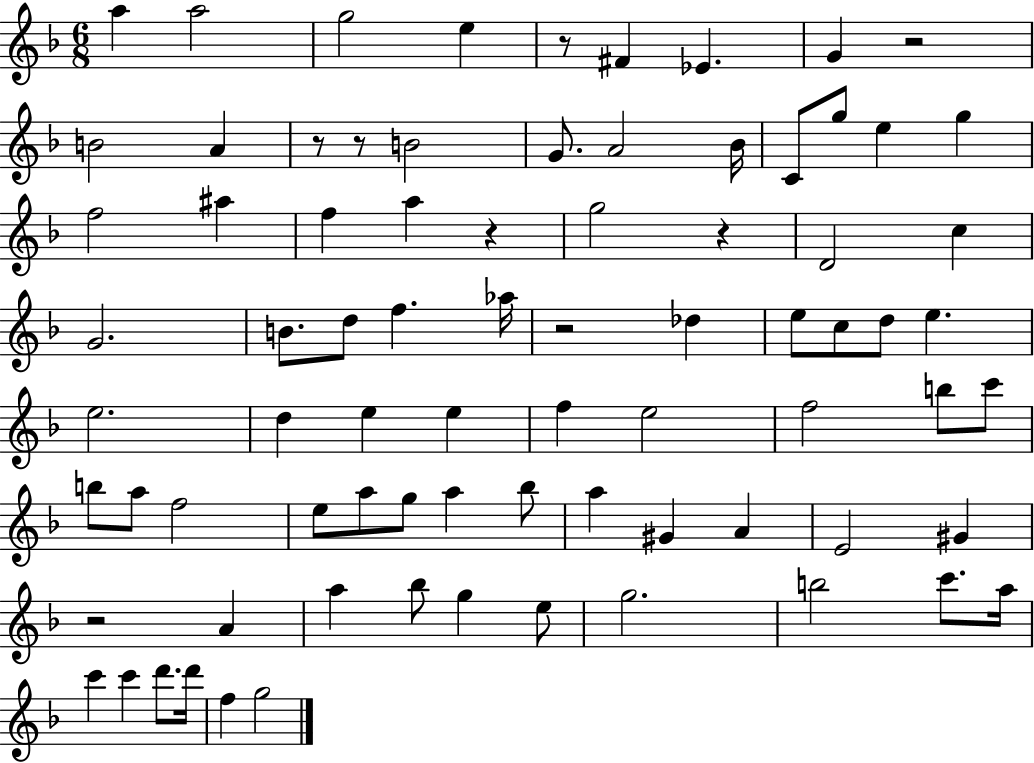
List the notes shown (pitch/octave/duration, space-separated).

A5/q A5/h G5/h E5/q R/e F#4/q Eb4/q. G4/q R/h B4/h A4/q R/e R/e B4/h G4/e. A4/h Bb4/s C4/e G5/e E5/q G5/q F5/h A#5/q F5/q A5/q R/q G5/h R/q D4/h C5/q G4/h. B4/e. D5/e F5/q. Ab5/s R/h Db5/q E5/e C5/e D5/e E5/q. E5/h. D5/q E5/q E5/q F5/q E5/h F5/h B5/e C6/e B5/e A5/e F5/h E5/e A5/e G5/e A5/q Bb5/e A5/q G#4/q A4/q E4/h G#4/q R/h A4/q A5/q Bb5/e G5/q E5/e G5/h. B5/h C6/e. A5/s C6/q C6/q D6/e. D6/s F5/q G5/h